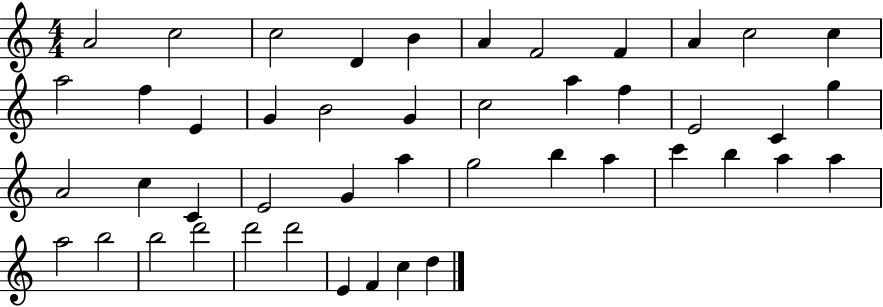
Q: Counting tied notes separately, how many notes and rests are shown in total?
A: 46